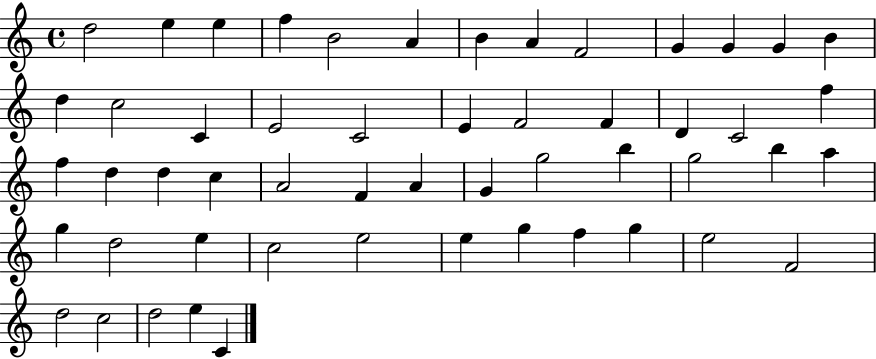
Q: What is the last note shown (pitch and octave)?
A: C4